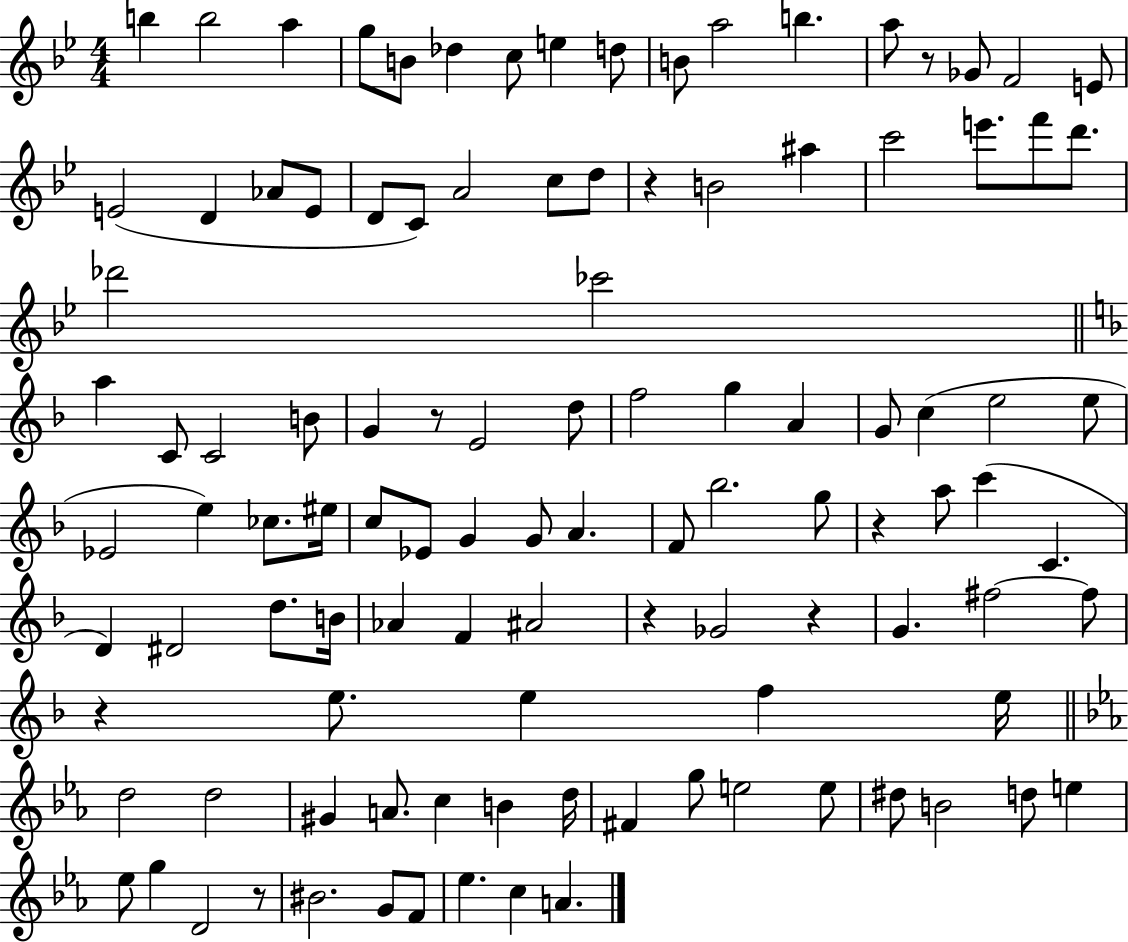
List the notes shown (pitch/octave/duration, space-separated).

B5/q B5/h A5/q G5/e B4/e Db5/q C5/e E5/q D5/e B4/e A5/h B5/q. A5/e R/e Gb4/e F4/h E4/e E4/h D4/q Ab4/e E4/e D4/e C4/e A4/h C5/e D5/e R/q B4/h A#5/q C6/h E6/e. F6/e D6/e. Db6/h Cb6/h A5/q C4/e C4/h B4/e G4/q R/e E4/h D5/e F5/h G5/q A4/q G4/e C5/q E5/h E5/e Eb4/h E5/q Cb5/e. E#5/s C5/e Eb4/e G4/q G4/e A4/q. F4/e Bb5/h. G5/e R/q A5/e C6/q C4/q. D4/q D#4/h D5/e. B4/s Ab4/q F4/q A#4/h R/q Gb4/h R/q G4/q. F#5/h F#5/e R/q E5/e. E5/q F5/q E5/s D5/h D5/h G#4/q A4/e. C5/q B4/q D5/s F#4/q G5/e E5/h E5/e D#5/e B4/h D5/e E5/q Eb5/e G5/q D4/h R/e B#4/h. G4/e F4/e Eb5/q. C5/q A4/q.